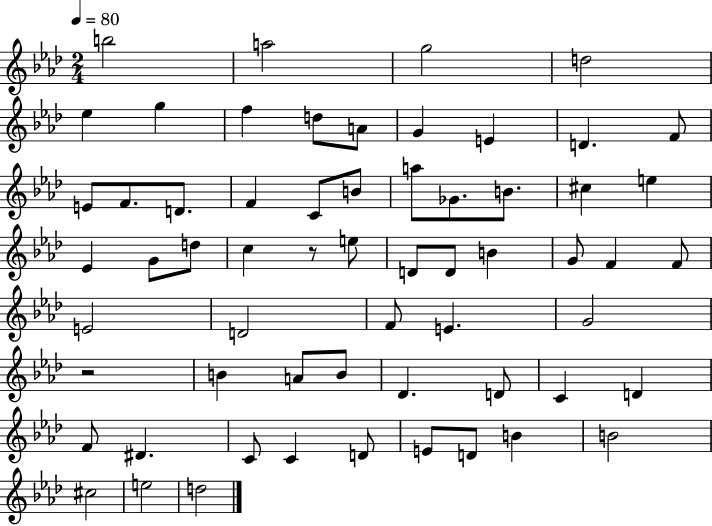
B5/h A5/h G5/h D5/h Eb5/q G5/q F5/q D5/e A4/e G4/q E4/q D4/q. F4/e E4/e F4/e. D4/e. F4/q C4/e B4/e A5/e Gb4/e. B4/e. C#5/q E5/q Eb4/q G4/e D5/e C5/q R/e E5/e D4/e D4/e B4/q G4/e F4/q F4/e E4/h D4/h F4/e E4/q. G4/h R/h B4/q A4/e B4/e Db4/q. D4/e C4/q D4/q F4/e D#4/q. C4/e C4/q D4/e E4/e D4/e B4/q B4/h C#5/h E5/h D5/h